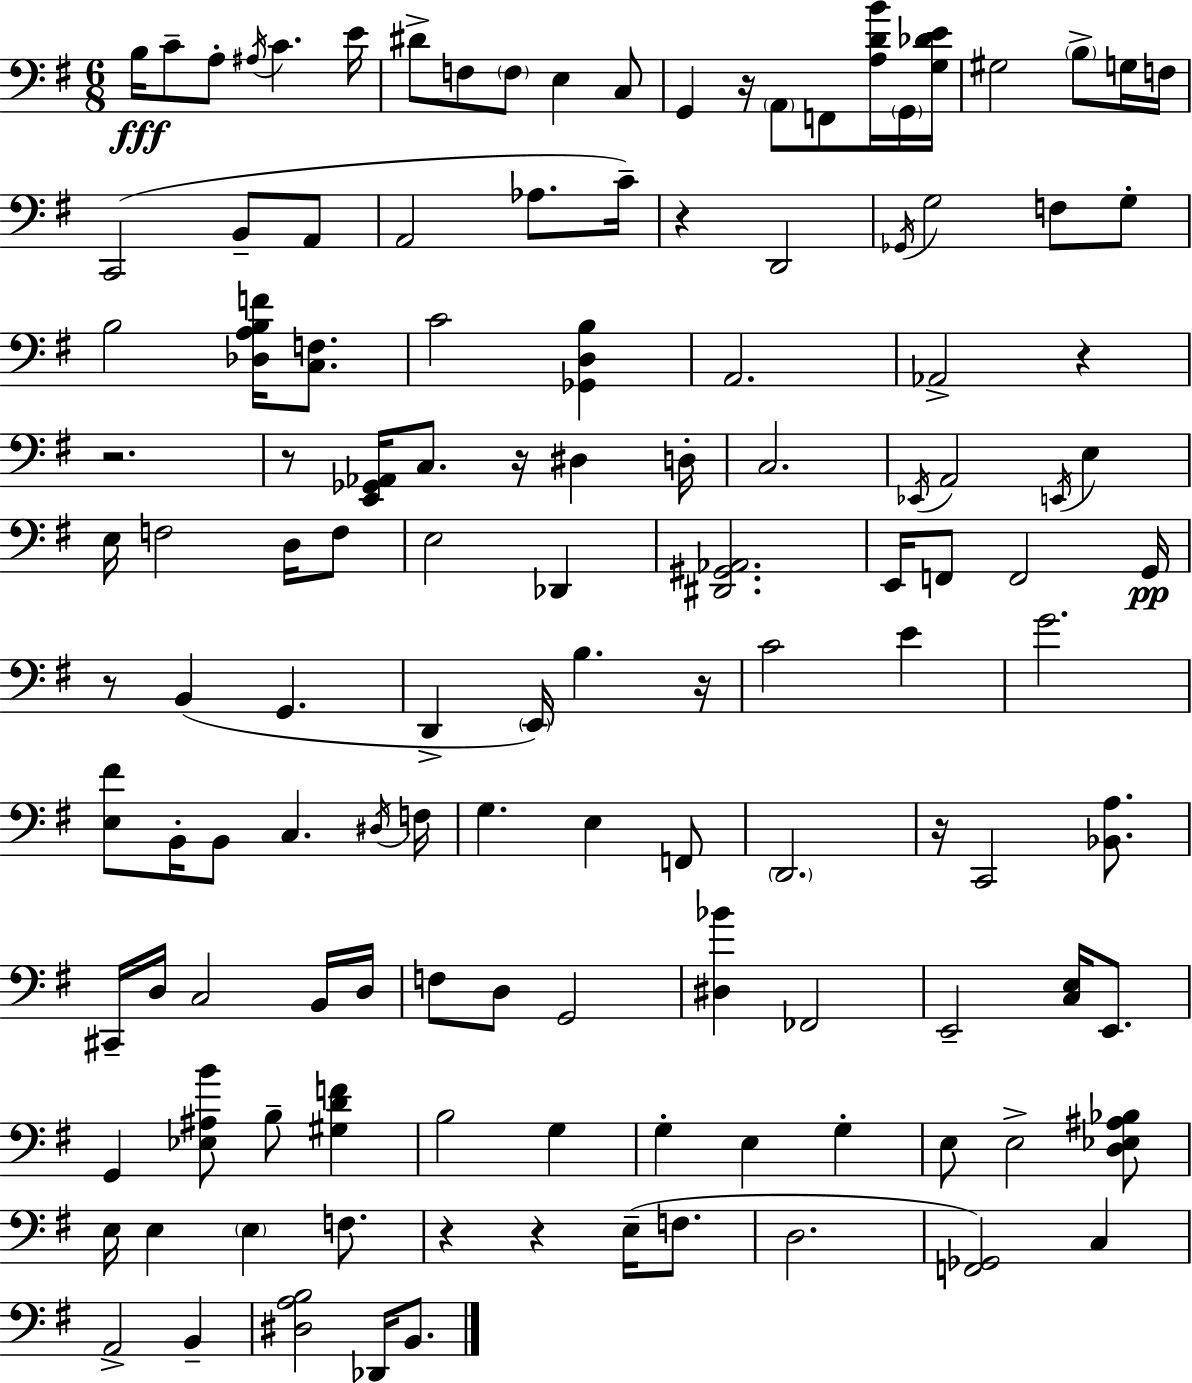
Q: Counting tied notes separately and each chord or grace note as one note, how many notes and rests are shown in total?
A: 129